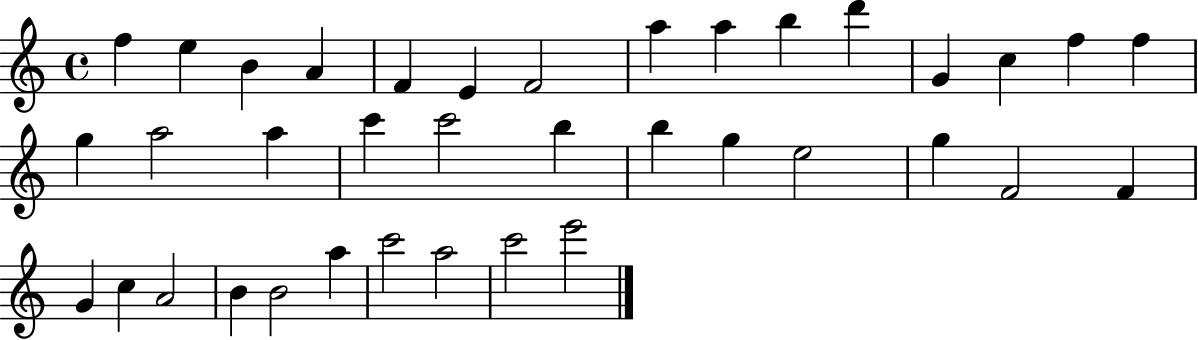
F5/q E5/q B4/q A4/q F4/q E4/q F4/h A5/q A5/q B5/q D6/q G4/q C5/q F5/q F5/q G5/q A5/h A5/q C6/q C6/h B5/q B5/q G5/q E5/h G5/q F4/h F4/q G4/q C5/q A4/h B4/q B4/h A5/q C6/h A5/h C6/h E6/h